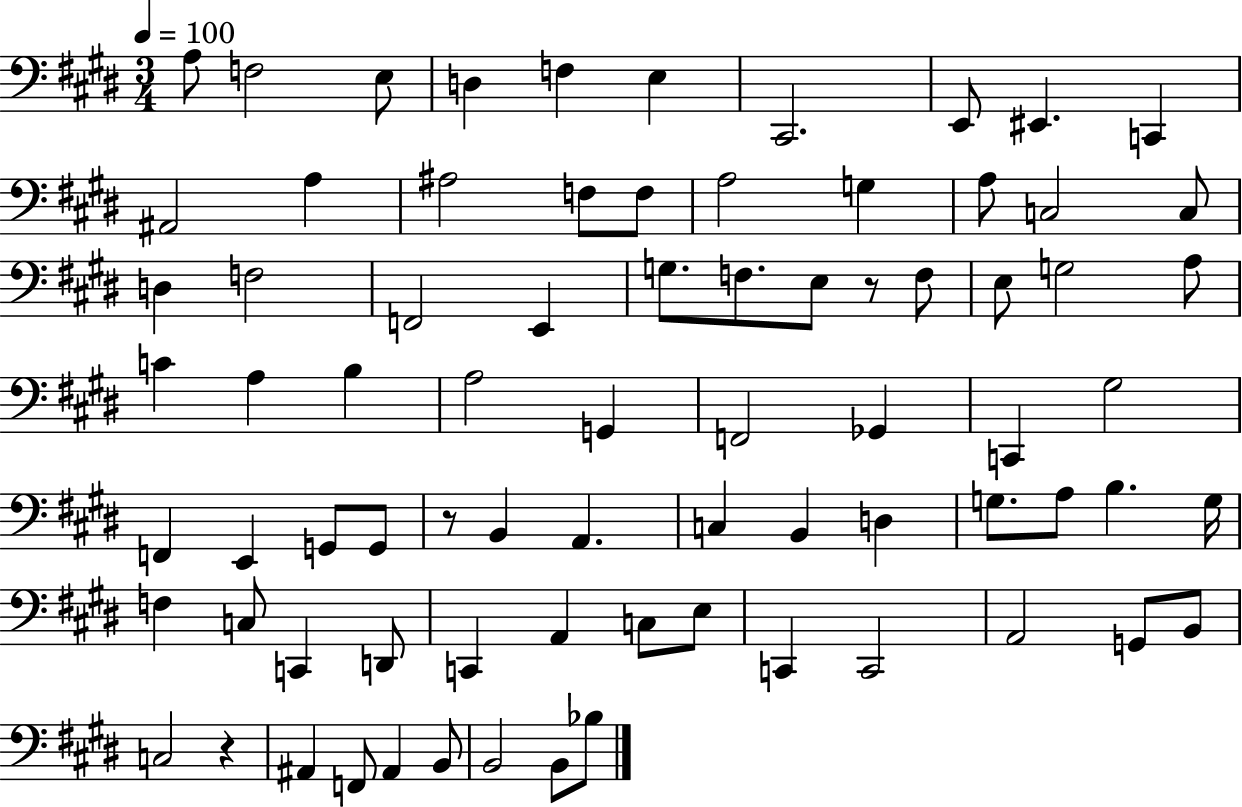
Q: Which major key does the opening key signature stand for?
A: E major